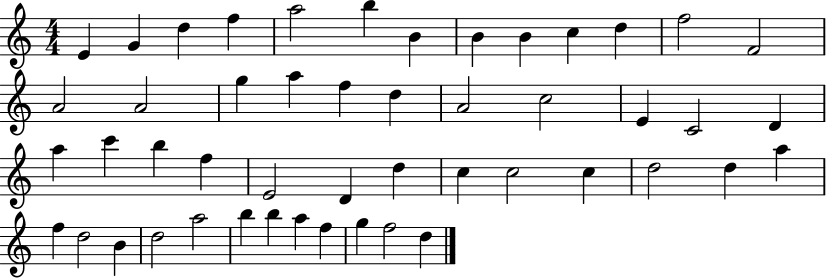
{
  \clef treble
  \numericTimeSignature
  \time 4/4
  \key c \major
  e'4 g'4 d''4 f''4 | a''2 b''4 b'4 | b'4 b'4 c''4 d''4 | f''2 f'2 | \break a'2 a'2 | g''4 a''4 f''4 d''4 | a'2 c''2 | e'4 c'2 d'4 | \break a''4 c'''4 b''4 f''4 | e'2 d'4 d''4 | c''4 c''2 c''4 | d''2 d''4 a''4 | \break f''4 d''2 b'4 | d''2 a''2 | b''4 b''4 a''4 f''4 | g''4 f''2 d''4 | \break \bar "|."
}